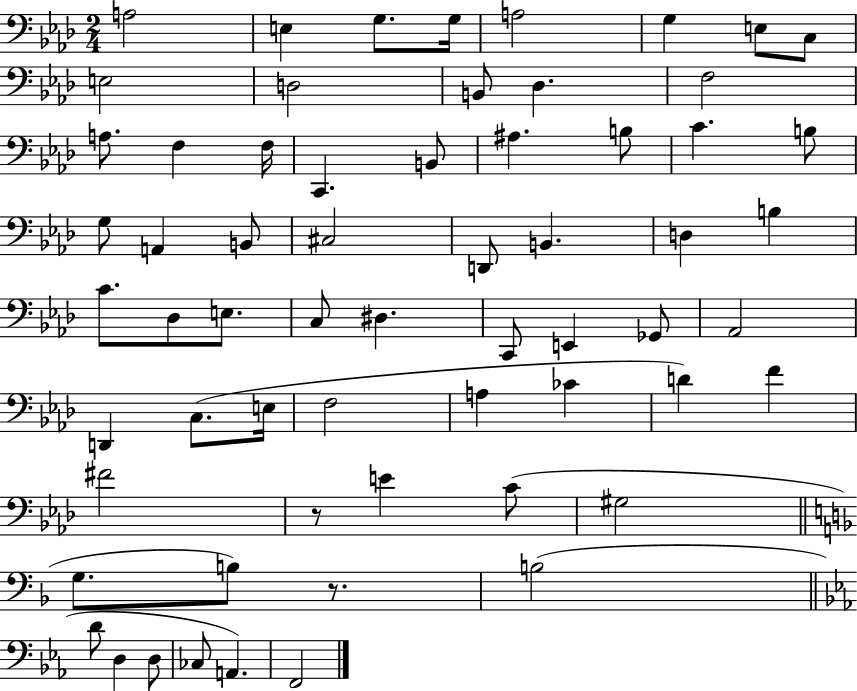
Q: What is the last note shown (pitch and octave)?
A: F2